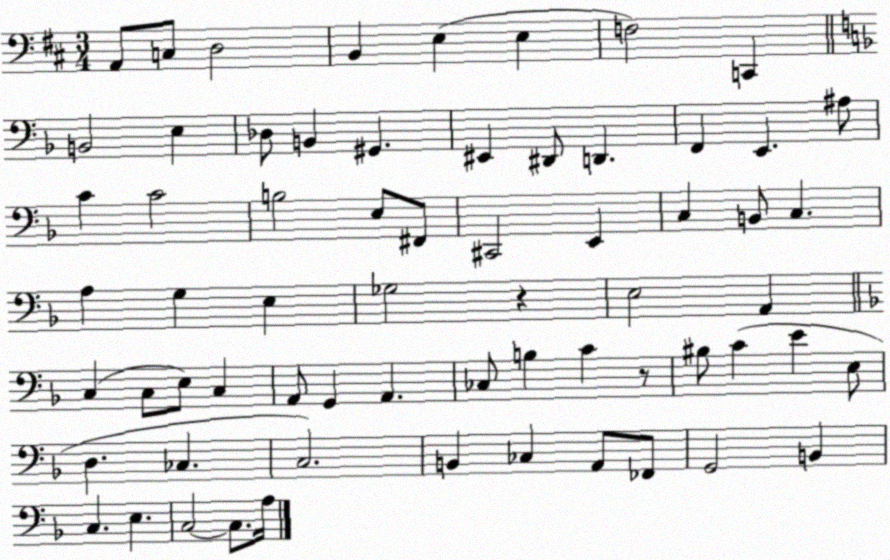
X:1
T:
M:3/4
L:1/8
K:D clef=bass
A,, =C, D,4 | B,,2 (E,2 E,2 | =F,4) =C,,2 ||
K:F clef=bass
=B,,4 E,2 | _D, =B,,2 ^G,,3 | ^E,,2 ^D,, =D,,3 | F,,2 E,,3 ^A, |
C2 C4 | =B,4 E, ^F,, | ^C,,4 E,,2 | C,2 =B,, C,3 |
A,2 G,2 E,2 | _G,4 z2 | E,4 A,,2 ||
K:Dm clef=bass
(C,2 C, E,) C,2 | A,, G,,2 A,,3 | _C, =B,2 =C2 z | ^B, (C2 E2 E, |
D,3 _C,3 | C,6) | =B,,2 _C,2 A,, _F,, | G,,4 =B,,2 |
C,3 E,3 | C,4- C,3/2 A,/2 |]